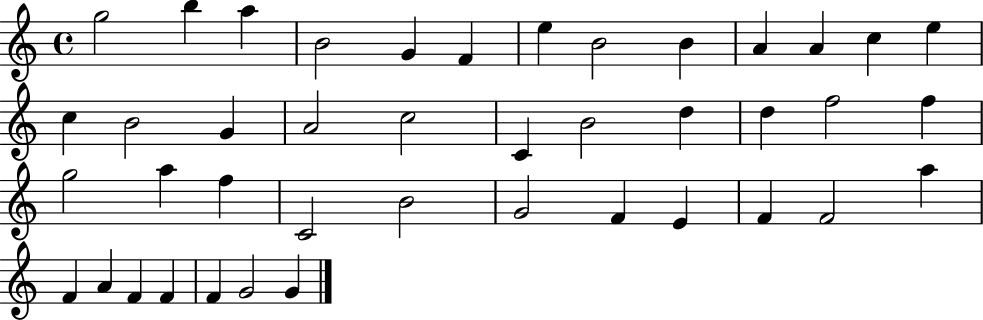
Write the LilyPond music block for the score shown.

{
  \clef treble
  \time 4/4
  \defaultTimeSignature
  \key c \major
  g''2 b''4 a''4 | b'2 g'4 f'4 | e''4 b'2 b'4 | a'4 a'4 c''4 e''4 | \break c''4 b'2 g'4 | a'2 c''2 | c'4 b'2 d''4 | d''4 f''2 f''4 | \break g''2 a''4 f''4 | c'2 b'2 | g'2 f'4 e'4 | f'4 f'2 a''4 | \break f'4 a'4 f'4 f'4 | f'4 g'2 g'4 | \bar "|."
}